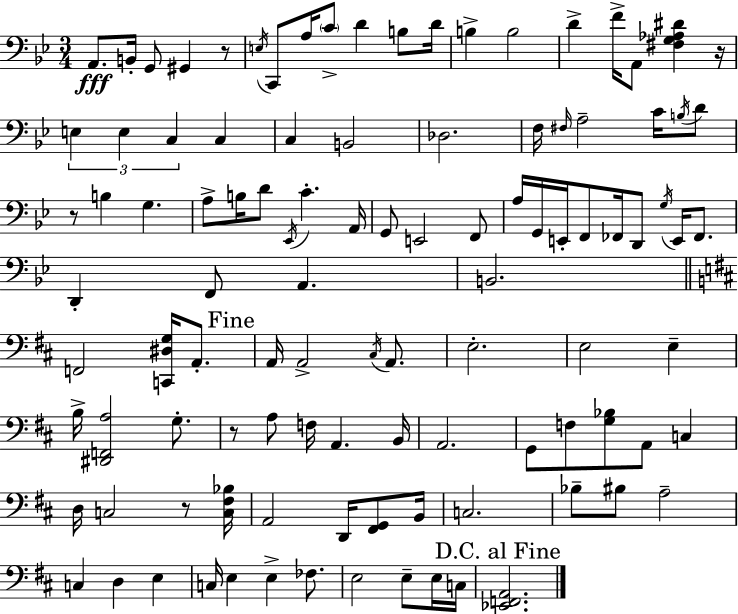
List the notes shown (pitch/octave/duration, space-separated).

A2/e. B2/s G2/e G#2/q R/e {E3/s} C2/e A3/s C4/e D4/q B3/e D4/s B3/q B3/h D4/q F4/s A2/e [F#3,G3,Ab3,D#4]/q R/s 3(E3/q E3/q C3/q) C3/q C3/q B2/h Db3/h. F3/s {F#3/s} A3/h C4/s {B3/s} D4/e R/e B3/q G3/q. A3/e B3/s D4/e {Eb2/s} C4/q. A2/s G2/e E2/h F2/e A3/s G2/s E2/s F2/e Fb2/s D2/e {G3/s} E2/s Fb2/e. D2/q F2/e A2/q. B2/h. F2/h [C2,D#3,G3]/s A2/e. A2/s A2/h {C#3/s} A2/e. E3/h. E3/h E3/q B3/s [D#2,F2,A3]/h G3/e. R/e A3/e F3/s A2/q. B2/s A2/h. G2/e F3/e [G3,Bb3]/e A2/e C3/q D3/s C3/h R/e [C3,F#3,Bb3]/s A2/h D2/s [F#2,G2]/e B2/s C3/h. Bb3/e B#3/e A3/h C3/q D3/q E3/q C3/s E3/q E3/q Fb3/e. E3/h E3/e E3/s C3/s [Eb2,F2,A2]/h.